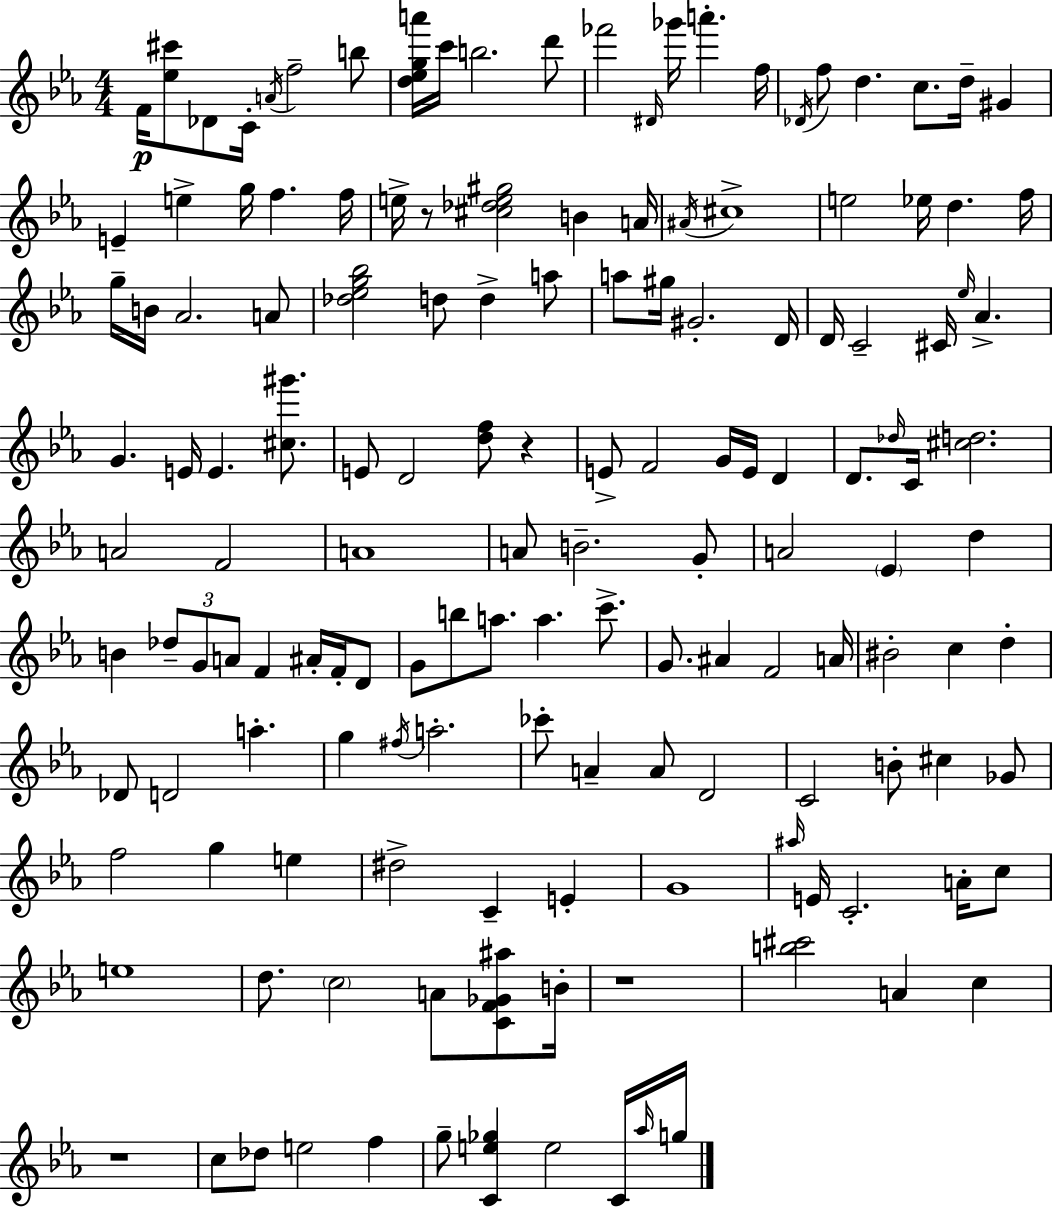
{
  \clef treble
  \numericTimeSignature
  \time 4/4
  \key c \minor
  f'16\p <ees'' cis'''>8 des'8 c'16-. \acciaccatura { a'16 } f''2-- b''8 | <d'' ees'' g'' a'''>16 c'''16 b''2. d'''8 | fes'''2 \grace { dis'16 } ges'''16 a'''4.-. f''16 | \acciaccatura { des'16 } f''8 d''4. c''8. d''16-- gis'4 | \break e'4-- e''4-> g''16 f''4. f''16 | e''16-> r8 <cis'' des'' e'' gis''>2 b'4 a'16 | \acciaccatura { ais'16 } cis''1-> | e''2 ees''16 d''4. f''16 | \break g''16-- b'16 aes'2. a'8 | <des'' ees'' g'' bes''>2 d''8 d''4-> a''8 | a''8 gis''16 gis'2.-. d'16 | d'16 c'2-- cis'16 \grace { ees''16 } aes'4.-> | \break g'4. e'16 e'4. <cis'' gis'''>8. | e'8 d'2 <d'' f''>8 r4 | e'8-> f'2 g'16 e'16 d'4 | d'8. \grace { des''16 } c'16 <cis'' d''>2. | \break a'2 f'2 | a'1 | a'8 b'2.-- g'8-. | a'2 \parenthesize ees'4 d''4 | \break b'4 \tuplet 3/2 { des''8-- g'8 a'8 } f'4 ais'16-. f'16-. d'8 | g'8 b''8 a''8. a''4. c'''8.-> | g'8. ais'4 f'2 a'16 | bis'2-. c''4 d''4-. | \break des'8 d'2 a''4.-. | g''4 \acciaccatura { fis''16 } a''2.-. | ces'''8-. a'4-- a'8 d'2 | c'2 b'8-. cis''4 ges'8 | \break f''2 g''4 e''4 | dis''2-> c'4-- e'4-. | g'1 | \grace { ais''16 } e'16 c'2.-. a'16-. c''8 | \break e''1 | d''8. \parenthesize c''2 a'8 <c' f' ges' ais''>8 b'16-. | r1 | <b'' cis'''>2 a'4 c''4 | \break r1 | c''8 des''8 e''2 f''4 | g''8-- <c' e'' ges''>4 e''2 c'16 \grace { aes''16 } g''16 | \bar "|."
}